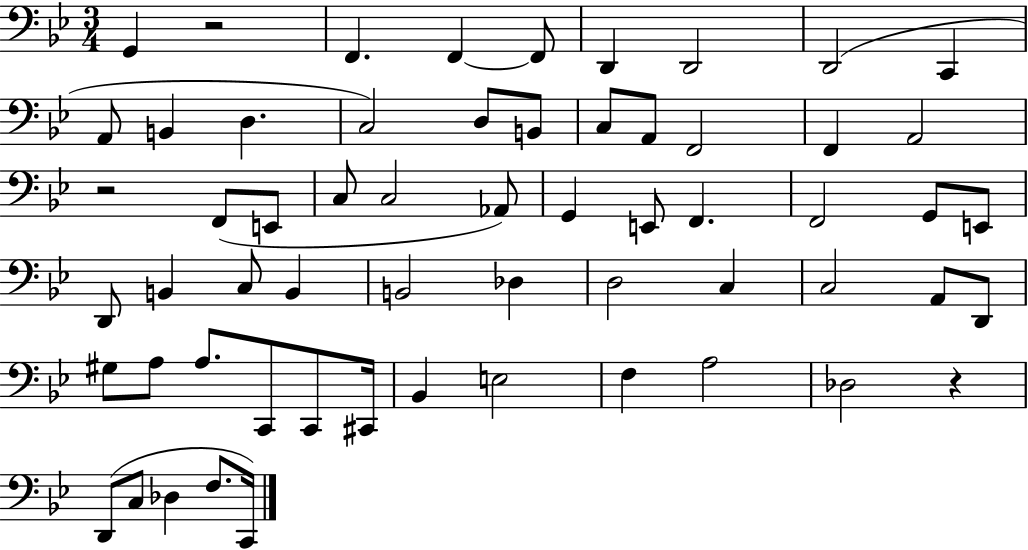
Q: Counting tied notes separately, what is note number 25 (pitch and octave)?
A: G2